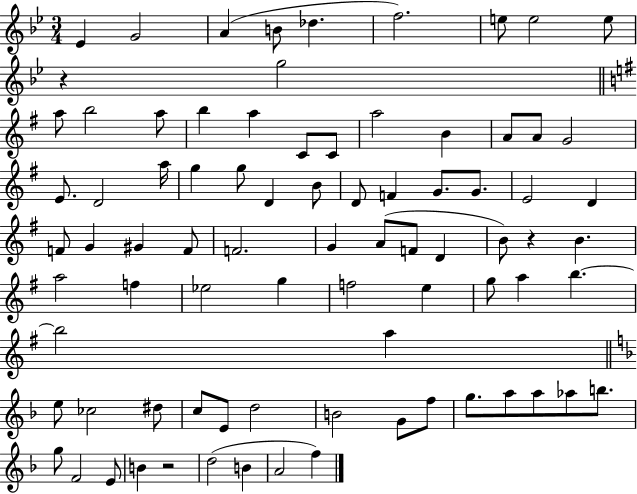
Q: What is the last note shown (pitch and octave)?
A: F5